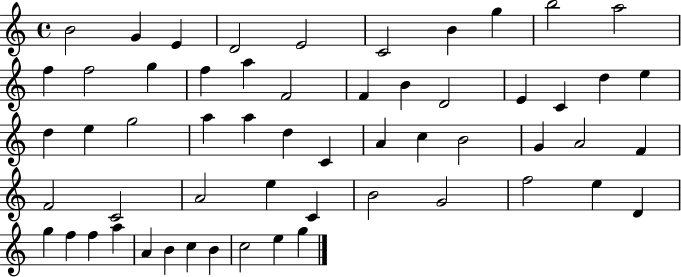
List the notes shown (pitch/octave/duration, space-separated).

B4/h G4/q E4/q D4/h E4/h C4/h B4/q G5/q B5/h A5/h F5/q F5/h G5/q F5/q A5/q F4/h F4/q B4/q D4/h E4/q C4/q D5/q E5/q D5/q E5/q G5/h A5/q A5/q D5/q C4/q A4/q C5/q B4/h G4/q A4/h F4/q F4/h C4/h A4/h E5/q C4/q B4/h G4/h F5/h E5/q D4/q G5/q F5/q F5/q A5/q A4/q B4/q C5/q B4/q C5/h E5/q G5/q